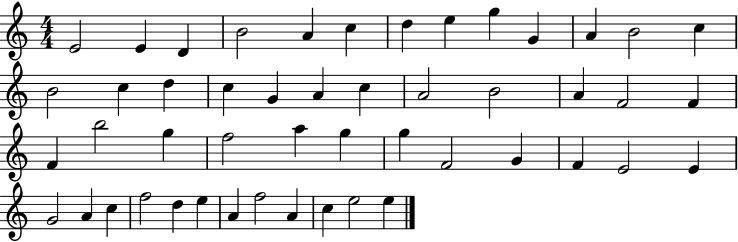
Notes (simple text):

E4/h E4/q D4/q B4/h A4/q C5/q D5/q E5/q G5/q G4/q A4/q B4/h C5/q B4/h C5/q D5/q C5/q G4/q A4/q C5/q A4/h B4/h A4/q F4/h F4/q F4/q B5/h G5/q F5/h A5/q G5/q G5/q F4/h G4/q F4/q E4/h E4/q G4/h A4/q C5/q F5/h D5/q E5/q A4/q F5/h A4/q C5/q E5/h E5/q